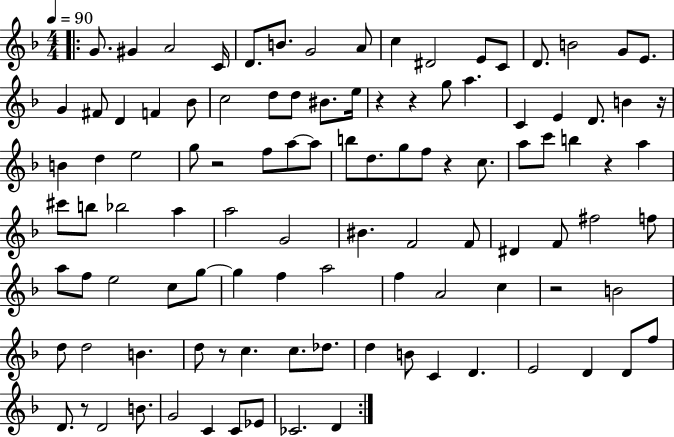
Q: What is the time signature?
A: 4/4